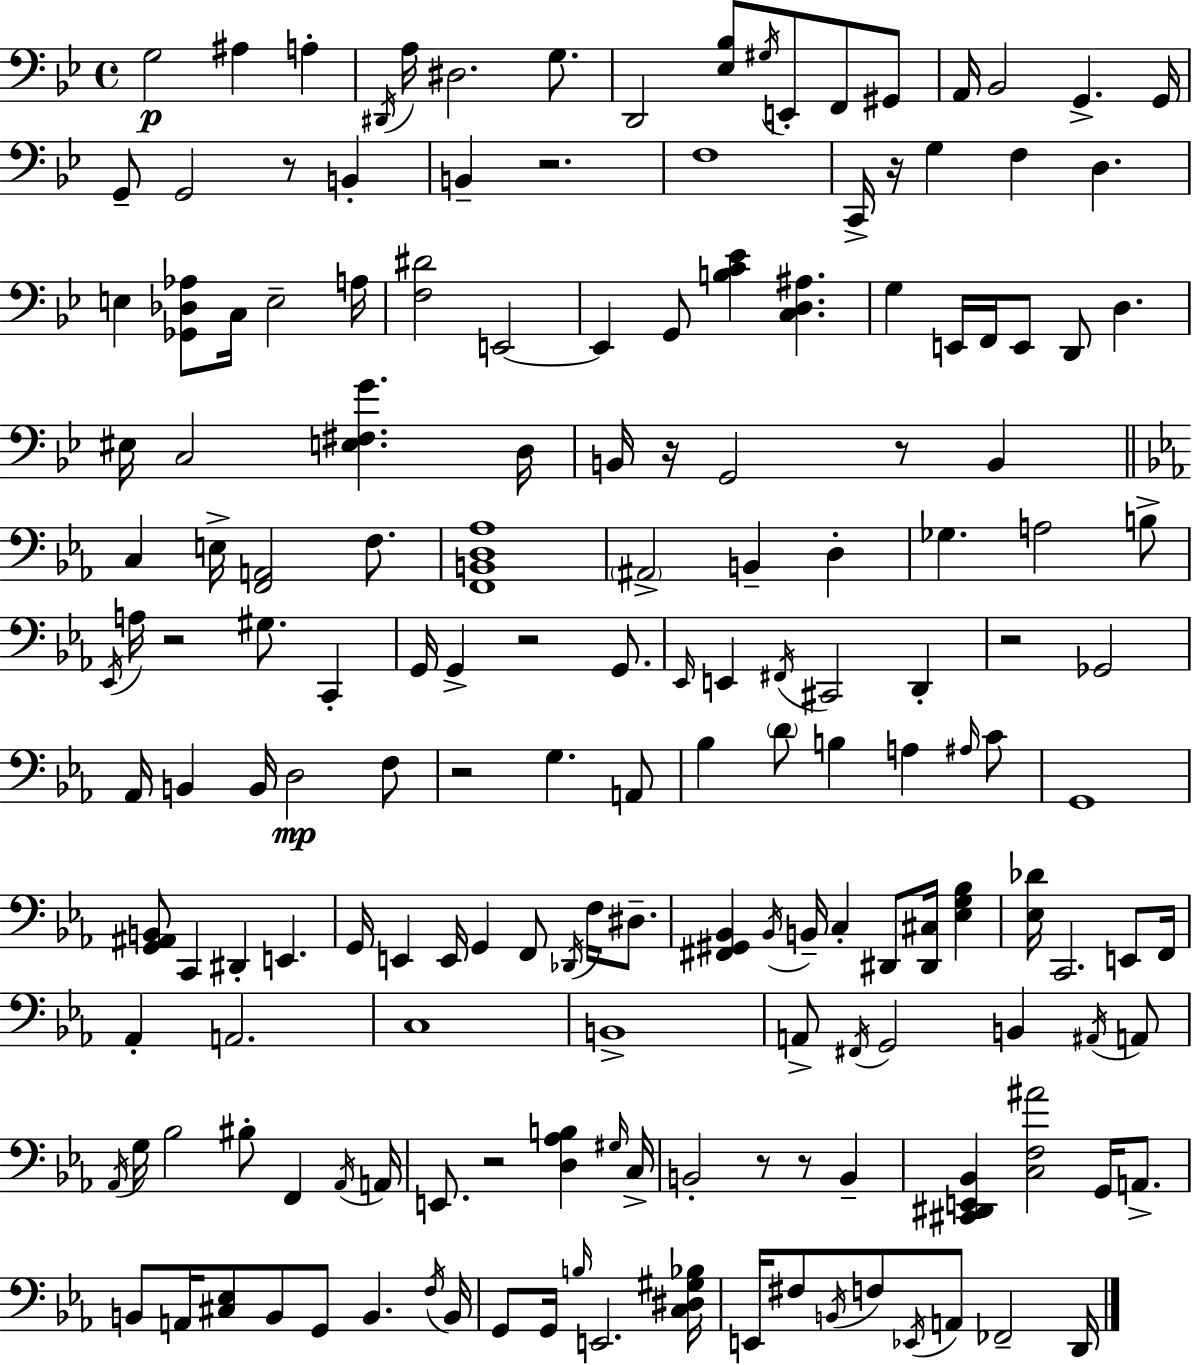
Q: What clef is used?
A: bass